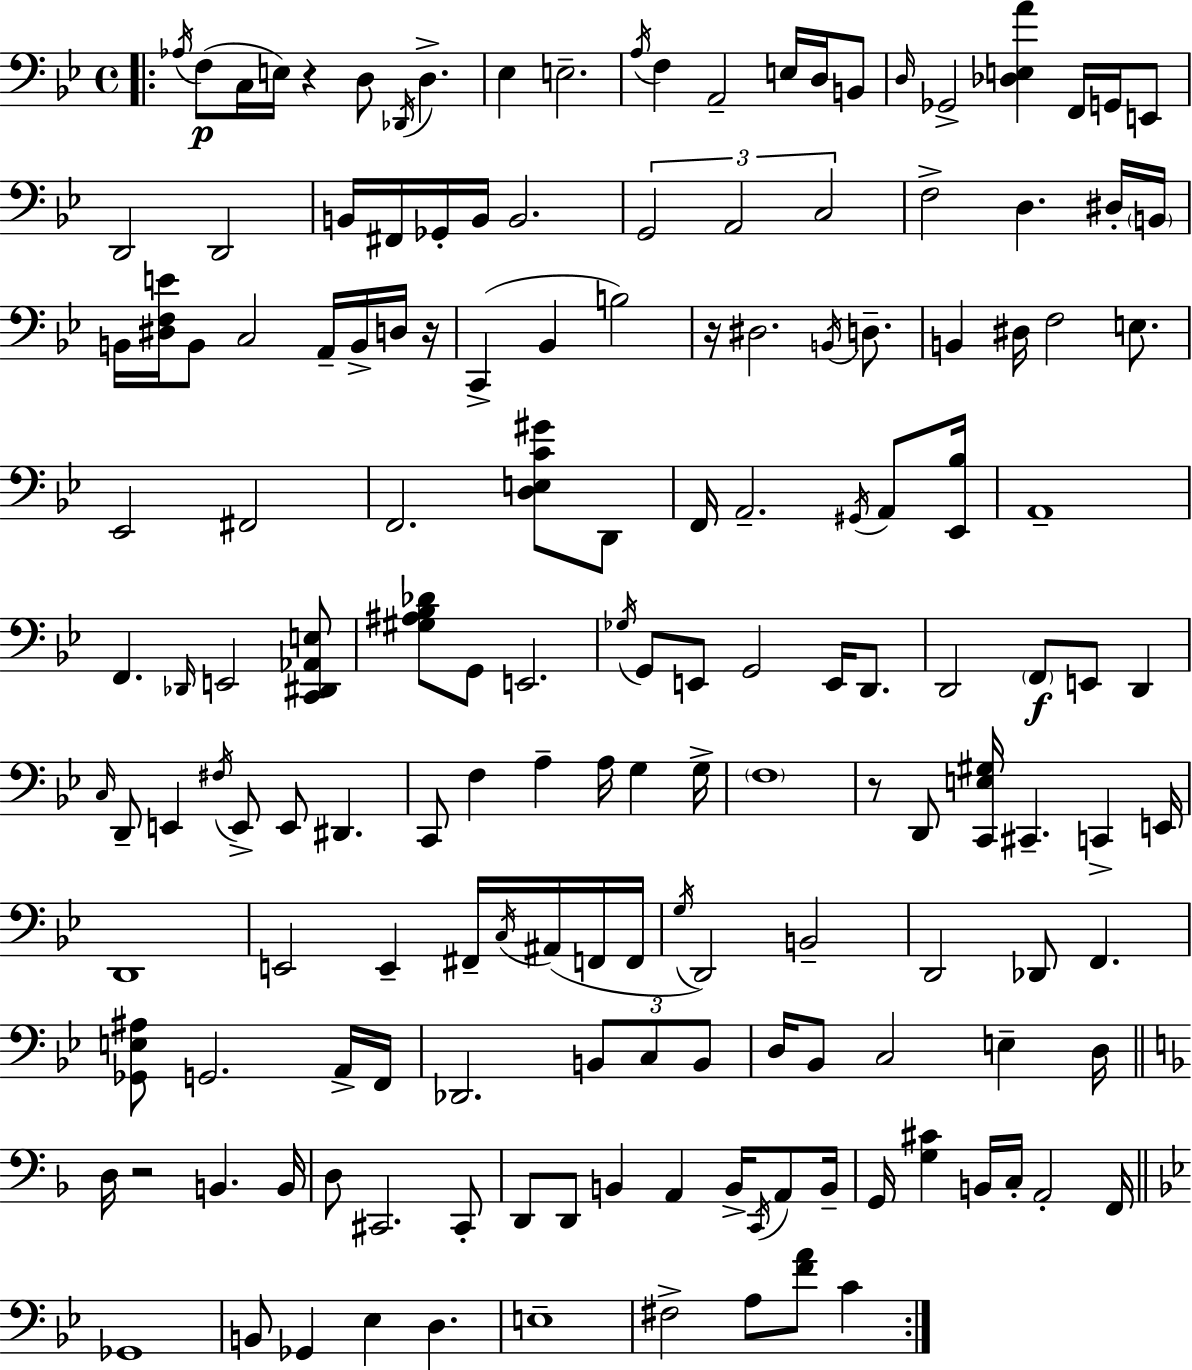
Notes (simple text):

{Ab3/s} F3/e C3/s E3/s R/q D3/e {Db2/s} D3/q. Eb3/q E3/h. {A3/s} F3/q A2/h E3/s D3/s B2/e {D3/s} Gb2/h [Db3,E3,A4]/q F2/s G2/s E2/e D2/h D2/h B2/s F#2/s Gb2/s B2/s B2/h. 3(G2/h A2/h C3/h) F3/h D3/q. D#3/s B2/s B2/s [D#3,F3,E4]/s B2/e C3/h A2/s B2/s D3/s R/s C2/q Bb2/q B3/h R/s D#3/h. {B2/s} D3/e. B2/q D#3/s F3/h E3/e. Eb2/h F#2/h F2/h. [D3,E3,C4,G#4]/e D2/e F2/s A2/h. {G#2/s} A2/e [Eb2,Bb3]/s A2/w F2/q. {Db2/s} E2/h [C2,D#2,Ab2,E3]/e [G#3,A#3,Bb3,Db4]/e G2/e E2/h. {Gb3/s} G2/e E2/e G2/h E2/s D2/e. D2/h F2/e E2/e D2/q {C3/s} D2/e E2/q {F#3/s} E2/e E2/e D#2/q. C2/e F3/q A3/q A3/s G3/q G3/s F3/w R/e D2/e [C2,E3,G#3]/s C#2/q. C2/q E2/s D2/w E2/h E2/q F#2/s {C3/s} A#2/s F2/s F2/s {G3/s} D2/h B2/h D2/h Db2/e F2/q. [Gb2,E3,A#3]/e G2/h. A2/s F2/s Db2/h. 3(B2/e C3/e B2/e) D3/s Bb2/e C3/h E3/q D3/s D3/s R/h B2/q. B2/s D3/e C#2/h. C#2/e D2/e D2/e B2/q A2/q B2/s {C2/s} A2/e B2/s G2/s [G3,C#4]/q B2/s C3/s A2/h F2/s Gb2/w B2/e Gb2/q Eb3/q D3/q. E3/w F#3/h A3/e [F4,A4]/e C4/q